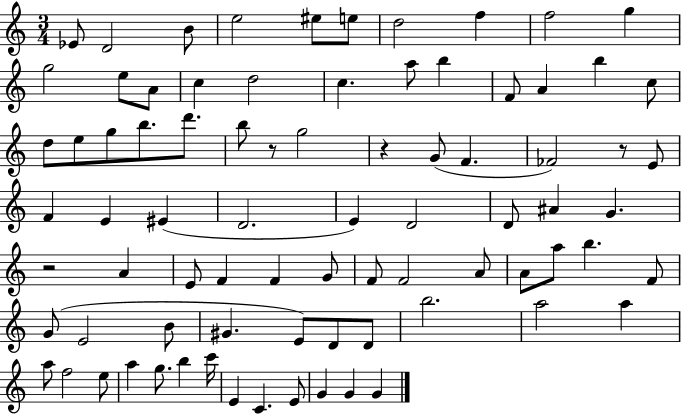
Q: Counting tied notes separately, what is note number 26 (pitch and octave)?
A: B5